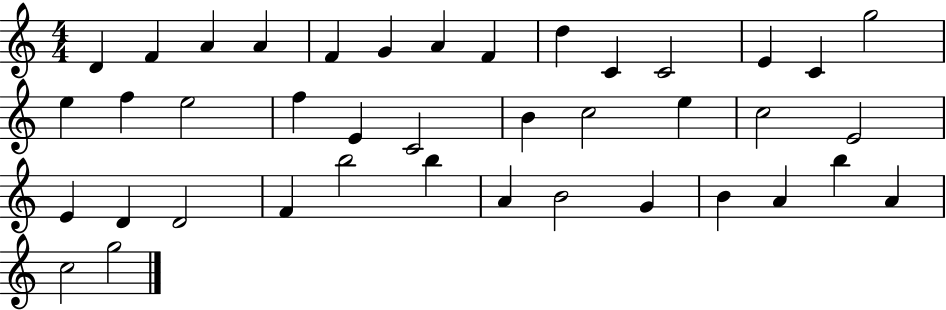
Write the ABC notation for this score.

X:1
T:
M:4/4
L:1/8
K:C
D2 F2 A2 A2 | F2 G2 A2 F2 | d2 C2 C4 | E2 C2 g4 |
e2 f2 e4 | f2 E2 C4 | B2 c4 e2 | c4 E4 |
E2 D2 D4 | F2 b4 b2 | A2 B4 G2 | B2 A2 b2 A2 |
c4 g4 |]